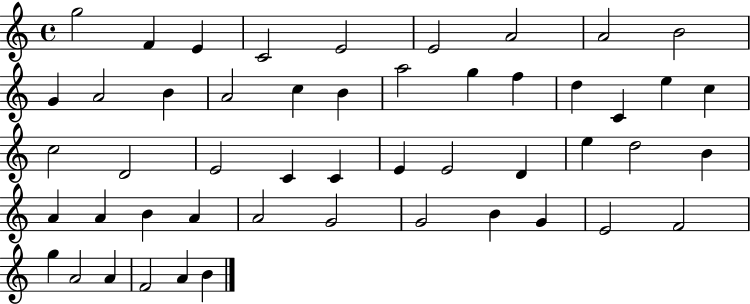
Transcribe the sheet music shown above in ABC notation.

X:1
T:
M:C
L:1/8
K:C
g4 F2 E2 | C4 E4 | E4 A4 | A4 B4 |
G2 A4 B2 | A4 c2 B2 | a4 g2 f2 | d2 C2 e2 c2 |
c4 D4 | E4 C2 C2 | E2 E4 D2 | e2 d4 B2 |
A2 A2 B2 A2 | A4 G4 | G4 B2 G2 | E4 F4 |
g2 A4 A2 | F4 A2 B2 |]